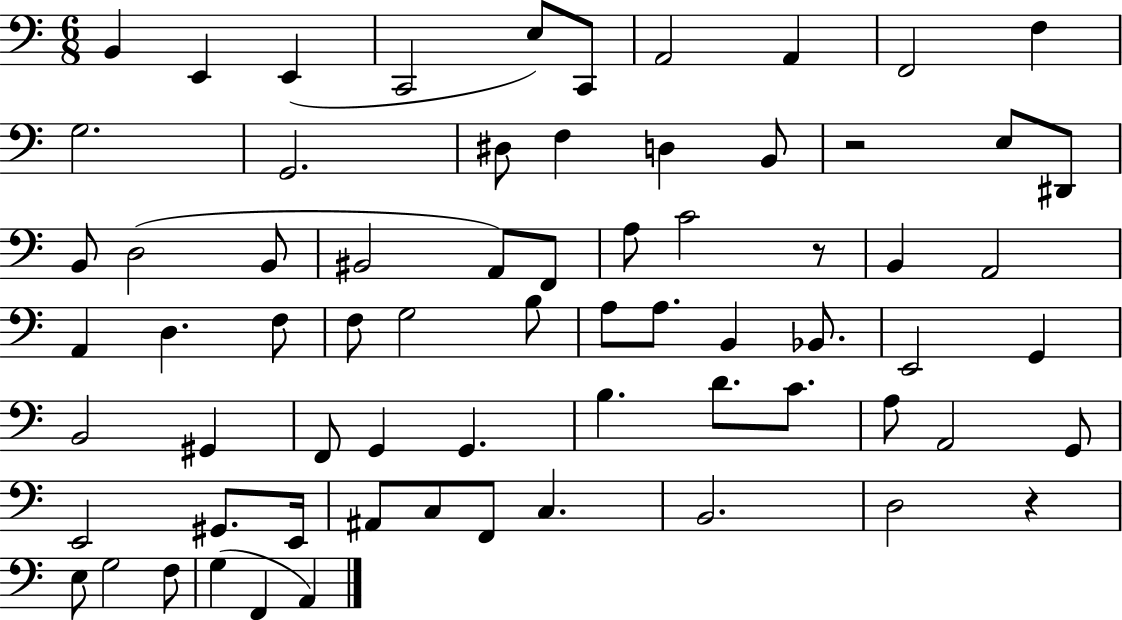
B2/q E2/q E2/q C2/h E3/e C2/e A2/h A2/q F2/h F3/q G3/h. G2/h. D#3/e F3/q D3/q B2/e R/h E3/e D#2/e B2/e D3/h B2/e B#2/h A2/e F2/e A3/e C4/h R/e B2/q A2/h A2/q D3/q. F3/e F3/e G3/h B3/e A3/e A3/e. B2/q Bb2/e. E2/h G2/q B2/h G#2/q F2/e G2/q G2/q. B3/q. D4/e. C4/e. A3/e A2/h G2/e E2/h G#2/e. E2/s A#2/e C3/e F2/e C3/q. B2/h. D3/h R/q E3/e G3/h F3/e G3/q F2/q A2/q